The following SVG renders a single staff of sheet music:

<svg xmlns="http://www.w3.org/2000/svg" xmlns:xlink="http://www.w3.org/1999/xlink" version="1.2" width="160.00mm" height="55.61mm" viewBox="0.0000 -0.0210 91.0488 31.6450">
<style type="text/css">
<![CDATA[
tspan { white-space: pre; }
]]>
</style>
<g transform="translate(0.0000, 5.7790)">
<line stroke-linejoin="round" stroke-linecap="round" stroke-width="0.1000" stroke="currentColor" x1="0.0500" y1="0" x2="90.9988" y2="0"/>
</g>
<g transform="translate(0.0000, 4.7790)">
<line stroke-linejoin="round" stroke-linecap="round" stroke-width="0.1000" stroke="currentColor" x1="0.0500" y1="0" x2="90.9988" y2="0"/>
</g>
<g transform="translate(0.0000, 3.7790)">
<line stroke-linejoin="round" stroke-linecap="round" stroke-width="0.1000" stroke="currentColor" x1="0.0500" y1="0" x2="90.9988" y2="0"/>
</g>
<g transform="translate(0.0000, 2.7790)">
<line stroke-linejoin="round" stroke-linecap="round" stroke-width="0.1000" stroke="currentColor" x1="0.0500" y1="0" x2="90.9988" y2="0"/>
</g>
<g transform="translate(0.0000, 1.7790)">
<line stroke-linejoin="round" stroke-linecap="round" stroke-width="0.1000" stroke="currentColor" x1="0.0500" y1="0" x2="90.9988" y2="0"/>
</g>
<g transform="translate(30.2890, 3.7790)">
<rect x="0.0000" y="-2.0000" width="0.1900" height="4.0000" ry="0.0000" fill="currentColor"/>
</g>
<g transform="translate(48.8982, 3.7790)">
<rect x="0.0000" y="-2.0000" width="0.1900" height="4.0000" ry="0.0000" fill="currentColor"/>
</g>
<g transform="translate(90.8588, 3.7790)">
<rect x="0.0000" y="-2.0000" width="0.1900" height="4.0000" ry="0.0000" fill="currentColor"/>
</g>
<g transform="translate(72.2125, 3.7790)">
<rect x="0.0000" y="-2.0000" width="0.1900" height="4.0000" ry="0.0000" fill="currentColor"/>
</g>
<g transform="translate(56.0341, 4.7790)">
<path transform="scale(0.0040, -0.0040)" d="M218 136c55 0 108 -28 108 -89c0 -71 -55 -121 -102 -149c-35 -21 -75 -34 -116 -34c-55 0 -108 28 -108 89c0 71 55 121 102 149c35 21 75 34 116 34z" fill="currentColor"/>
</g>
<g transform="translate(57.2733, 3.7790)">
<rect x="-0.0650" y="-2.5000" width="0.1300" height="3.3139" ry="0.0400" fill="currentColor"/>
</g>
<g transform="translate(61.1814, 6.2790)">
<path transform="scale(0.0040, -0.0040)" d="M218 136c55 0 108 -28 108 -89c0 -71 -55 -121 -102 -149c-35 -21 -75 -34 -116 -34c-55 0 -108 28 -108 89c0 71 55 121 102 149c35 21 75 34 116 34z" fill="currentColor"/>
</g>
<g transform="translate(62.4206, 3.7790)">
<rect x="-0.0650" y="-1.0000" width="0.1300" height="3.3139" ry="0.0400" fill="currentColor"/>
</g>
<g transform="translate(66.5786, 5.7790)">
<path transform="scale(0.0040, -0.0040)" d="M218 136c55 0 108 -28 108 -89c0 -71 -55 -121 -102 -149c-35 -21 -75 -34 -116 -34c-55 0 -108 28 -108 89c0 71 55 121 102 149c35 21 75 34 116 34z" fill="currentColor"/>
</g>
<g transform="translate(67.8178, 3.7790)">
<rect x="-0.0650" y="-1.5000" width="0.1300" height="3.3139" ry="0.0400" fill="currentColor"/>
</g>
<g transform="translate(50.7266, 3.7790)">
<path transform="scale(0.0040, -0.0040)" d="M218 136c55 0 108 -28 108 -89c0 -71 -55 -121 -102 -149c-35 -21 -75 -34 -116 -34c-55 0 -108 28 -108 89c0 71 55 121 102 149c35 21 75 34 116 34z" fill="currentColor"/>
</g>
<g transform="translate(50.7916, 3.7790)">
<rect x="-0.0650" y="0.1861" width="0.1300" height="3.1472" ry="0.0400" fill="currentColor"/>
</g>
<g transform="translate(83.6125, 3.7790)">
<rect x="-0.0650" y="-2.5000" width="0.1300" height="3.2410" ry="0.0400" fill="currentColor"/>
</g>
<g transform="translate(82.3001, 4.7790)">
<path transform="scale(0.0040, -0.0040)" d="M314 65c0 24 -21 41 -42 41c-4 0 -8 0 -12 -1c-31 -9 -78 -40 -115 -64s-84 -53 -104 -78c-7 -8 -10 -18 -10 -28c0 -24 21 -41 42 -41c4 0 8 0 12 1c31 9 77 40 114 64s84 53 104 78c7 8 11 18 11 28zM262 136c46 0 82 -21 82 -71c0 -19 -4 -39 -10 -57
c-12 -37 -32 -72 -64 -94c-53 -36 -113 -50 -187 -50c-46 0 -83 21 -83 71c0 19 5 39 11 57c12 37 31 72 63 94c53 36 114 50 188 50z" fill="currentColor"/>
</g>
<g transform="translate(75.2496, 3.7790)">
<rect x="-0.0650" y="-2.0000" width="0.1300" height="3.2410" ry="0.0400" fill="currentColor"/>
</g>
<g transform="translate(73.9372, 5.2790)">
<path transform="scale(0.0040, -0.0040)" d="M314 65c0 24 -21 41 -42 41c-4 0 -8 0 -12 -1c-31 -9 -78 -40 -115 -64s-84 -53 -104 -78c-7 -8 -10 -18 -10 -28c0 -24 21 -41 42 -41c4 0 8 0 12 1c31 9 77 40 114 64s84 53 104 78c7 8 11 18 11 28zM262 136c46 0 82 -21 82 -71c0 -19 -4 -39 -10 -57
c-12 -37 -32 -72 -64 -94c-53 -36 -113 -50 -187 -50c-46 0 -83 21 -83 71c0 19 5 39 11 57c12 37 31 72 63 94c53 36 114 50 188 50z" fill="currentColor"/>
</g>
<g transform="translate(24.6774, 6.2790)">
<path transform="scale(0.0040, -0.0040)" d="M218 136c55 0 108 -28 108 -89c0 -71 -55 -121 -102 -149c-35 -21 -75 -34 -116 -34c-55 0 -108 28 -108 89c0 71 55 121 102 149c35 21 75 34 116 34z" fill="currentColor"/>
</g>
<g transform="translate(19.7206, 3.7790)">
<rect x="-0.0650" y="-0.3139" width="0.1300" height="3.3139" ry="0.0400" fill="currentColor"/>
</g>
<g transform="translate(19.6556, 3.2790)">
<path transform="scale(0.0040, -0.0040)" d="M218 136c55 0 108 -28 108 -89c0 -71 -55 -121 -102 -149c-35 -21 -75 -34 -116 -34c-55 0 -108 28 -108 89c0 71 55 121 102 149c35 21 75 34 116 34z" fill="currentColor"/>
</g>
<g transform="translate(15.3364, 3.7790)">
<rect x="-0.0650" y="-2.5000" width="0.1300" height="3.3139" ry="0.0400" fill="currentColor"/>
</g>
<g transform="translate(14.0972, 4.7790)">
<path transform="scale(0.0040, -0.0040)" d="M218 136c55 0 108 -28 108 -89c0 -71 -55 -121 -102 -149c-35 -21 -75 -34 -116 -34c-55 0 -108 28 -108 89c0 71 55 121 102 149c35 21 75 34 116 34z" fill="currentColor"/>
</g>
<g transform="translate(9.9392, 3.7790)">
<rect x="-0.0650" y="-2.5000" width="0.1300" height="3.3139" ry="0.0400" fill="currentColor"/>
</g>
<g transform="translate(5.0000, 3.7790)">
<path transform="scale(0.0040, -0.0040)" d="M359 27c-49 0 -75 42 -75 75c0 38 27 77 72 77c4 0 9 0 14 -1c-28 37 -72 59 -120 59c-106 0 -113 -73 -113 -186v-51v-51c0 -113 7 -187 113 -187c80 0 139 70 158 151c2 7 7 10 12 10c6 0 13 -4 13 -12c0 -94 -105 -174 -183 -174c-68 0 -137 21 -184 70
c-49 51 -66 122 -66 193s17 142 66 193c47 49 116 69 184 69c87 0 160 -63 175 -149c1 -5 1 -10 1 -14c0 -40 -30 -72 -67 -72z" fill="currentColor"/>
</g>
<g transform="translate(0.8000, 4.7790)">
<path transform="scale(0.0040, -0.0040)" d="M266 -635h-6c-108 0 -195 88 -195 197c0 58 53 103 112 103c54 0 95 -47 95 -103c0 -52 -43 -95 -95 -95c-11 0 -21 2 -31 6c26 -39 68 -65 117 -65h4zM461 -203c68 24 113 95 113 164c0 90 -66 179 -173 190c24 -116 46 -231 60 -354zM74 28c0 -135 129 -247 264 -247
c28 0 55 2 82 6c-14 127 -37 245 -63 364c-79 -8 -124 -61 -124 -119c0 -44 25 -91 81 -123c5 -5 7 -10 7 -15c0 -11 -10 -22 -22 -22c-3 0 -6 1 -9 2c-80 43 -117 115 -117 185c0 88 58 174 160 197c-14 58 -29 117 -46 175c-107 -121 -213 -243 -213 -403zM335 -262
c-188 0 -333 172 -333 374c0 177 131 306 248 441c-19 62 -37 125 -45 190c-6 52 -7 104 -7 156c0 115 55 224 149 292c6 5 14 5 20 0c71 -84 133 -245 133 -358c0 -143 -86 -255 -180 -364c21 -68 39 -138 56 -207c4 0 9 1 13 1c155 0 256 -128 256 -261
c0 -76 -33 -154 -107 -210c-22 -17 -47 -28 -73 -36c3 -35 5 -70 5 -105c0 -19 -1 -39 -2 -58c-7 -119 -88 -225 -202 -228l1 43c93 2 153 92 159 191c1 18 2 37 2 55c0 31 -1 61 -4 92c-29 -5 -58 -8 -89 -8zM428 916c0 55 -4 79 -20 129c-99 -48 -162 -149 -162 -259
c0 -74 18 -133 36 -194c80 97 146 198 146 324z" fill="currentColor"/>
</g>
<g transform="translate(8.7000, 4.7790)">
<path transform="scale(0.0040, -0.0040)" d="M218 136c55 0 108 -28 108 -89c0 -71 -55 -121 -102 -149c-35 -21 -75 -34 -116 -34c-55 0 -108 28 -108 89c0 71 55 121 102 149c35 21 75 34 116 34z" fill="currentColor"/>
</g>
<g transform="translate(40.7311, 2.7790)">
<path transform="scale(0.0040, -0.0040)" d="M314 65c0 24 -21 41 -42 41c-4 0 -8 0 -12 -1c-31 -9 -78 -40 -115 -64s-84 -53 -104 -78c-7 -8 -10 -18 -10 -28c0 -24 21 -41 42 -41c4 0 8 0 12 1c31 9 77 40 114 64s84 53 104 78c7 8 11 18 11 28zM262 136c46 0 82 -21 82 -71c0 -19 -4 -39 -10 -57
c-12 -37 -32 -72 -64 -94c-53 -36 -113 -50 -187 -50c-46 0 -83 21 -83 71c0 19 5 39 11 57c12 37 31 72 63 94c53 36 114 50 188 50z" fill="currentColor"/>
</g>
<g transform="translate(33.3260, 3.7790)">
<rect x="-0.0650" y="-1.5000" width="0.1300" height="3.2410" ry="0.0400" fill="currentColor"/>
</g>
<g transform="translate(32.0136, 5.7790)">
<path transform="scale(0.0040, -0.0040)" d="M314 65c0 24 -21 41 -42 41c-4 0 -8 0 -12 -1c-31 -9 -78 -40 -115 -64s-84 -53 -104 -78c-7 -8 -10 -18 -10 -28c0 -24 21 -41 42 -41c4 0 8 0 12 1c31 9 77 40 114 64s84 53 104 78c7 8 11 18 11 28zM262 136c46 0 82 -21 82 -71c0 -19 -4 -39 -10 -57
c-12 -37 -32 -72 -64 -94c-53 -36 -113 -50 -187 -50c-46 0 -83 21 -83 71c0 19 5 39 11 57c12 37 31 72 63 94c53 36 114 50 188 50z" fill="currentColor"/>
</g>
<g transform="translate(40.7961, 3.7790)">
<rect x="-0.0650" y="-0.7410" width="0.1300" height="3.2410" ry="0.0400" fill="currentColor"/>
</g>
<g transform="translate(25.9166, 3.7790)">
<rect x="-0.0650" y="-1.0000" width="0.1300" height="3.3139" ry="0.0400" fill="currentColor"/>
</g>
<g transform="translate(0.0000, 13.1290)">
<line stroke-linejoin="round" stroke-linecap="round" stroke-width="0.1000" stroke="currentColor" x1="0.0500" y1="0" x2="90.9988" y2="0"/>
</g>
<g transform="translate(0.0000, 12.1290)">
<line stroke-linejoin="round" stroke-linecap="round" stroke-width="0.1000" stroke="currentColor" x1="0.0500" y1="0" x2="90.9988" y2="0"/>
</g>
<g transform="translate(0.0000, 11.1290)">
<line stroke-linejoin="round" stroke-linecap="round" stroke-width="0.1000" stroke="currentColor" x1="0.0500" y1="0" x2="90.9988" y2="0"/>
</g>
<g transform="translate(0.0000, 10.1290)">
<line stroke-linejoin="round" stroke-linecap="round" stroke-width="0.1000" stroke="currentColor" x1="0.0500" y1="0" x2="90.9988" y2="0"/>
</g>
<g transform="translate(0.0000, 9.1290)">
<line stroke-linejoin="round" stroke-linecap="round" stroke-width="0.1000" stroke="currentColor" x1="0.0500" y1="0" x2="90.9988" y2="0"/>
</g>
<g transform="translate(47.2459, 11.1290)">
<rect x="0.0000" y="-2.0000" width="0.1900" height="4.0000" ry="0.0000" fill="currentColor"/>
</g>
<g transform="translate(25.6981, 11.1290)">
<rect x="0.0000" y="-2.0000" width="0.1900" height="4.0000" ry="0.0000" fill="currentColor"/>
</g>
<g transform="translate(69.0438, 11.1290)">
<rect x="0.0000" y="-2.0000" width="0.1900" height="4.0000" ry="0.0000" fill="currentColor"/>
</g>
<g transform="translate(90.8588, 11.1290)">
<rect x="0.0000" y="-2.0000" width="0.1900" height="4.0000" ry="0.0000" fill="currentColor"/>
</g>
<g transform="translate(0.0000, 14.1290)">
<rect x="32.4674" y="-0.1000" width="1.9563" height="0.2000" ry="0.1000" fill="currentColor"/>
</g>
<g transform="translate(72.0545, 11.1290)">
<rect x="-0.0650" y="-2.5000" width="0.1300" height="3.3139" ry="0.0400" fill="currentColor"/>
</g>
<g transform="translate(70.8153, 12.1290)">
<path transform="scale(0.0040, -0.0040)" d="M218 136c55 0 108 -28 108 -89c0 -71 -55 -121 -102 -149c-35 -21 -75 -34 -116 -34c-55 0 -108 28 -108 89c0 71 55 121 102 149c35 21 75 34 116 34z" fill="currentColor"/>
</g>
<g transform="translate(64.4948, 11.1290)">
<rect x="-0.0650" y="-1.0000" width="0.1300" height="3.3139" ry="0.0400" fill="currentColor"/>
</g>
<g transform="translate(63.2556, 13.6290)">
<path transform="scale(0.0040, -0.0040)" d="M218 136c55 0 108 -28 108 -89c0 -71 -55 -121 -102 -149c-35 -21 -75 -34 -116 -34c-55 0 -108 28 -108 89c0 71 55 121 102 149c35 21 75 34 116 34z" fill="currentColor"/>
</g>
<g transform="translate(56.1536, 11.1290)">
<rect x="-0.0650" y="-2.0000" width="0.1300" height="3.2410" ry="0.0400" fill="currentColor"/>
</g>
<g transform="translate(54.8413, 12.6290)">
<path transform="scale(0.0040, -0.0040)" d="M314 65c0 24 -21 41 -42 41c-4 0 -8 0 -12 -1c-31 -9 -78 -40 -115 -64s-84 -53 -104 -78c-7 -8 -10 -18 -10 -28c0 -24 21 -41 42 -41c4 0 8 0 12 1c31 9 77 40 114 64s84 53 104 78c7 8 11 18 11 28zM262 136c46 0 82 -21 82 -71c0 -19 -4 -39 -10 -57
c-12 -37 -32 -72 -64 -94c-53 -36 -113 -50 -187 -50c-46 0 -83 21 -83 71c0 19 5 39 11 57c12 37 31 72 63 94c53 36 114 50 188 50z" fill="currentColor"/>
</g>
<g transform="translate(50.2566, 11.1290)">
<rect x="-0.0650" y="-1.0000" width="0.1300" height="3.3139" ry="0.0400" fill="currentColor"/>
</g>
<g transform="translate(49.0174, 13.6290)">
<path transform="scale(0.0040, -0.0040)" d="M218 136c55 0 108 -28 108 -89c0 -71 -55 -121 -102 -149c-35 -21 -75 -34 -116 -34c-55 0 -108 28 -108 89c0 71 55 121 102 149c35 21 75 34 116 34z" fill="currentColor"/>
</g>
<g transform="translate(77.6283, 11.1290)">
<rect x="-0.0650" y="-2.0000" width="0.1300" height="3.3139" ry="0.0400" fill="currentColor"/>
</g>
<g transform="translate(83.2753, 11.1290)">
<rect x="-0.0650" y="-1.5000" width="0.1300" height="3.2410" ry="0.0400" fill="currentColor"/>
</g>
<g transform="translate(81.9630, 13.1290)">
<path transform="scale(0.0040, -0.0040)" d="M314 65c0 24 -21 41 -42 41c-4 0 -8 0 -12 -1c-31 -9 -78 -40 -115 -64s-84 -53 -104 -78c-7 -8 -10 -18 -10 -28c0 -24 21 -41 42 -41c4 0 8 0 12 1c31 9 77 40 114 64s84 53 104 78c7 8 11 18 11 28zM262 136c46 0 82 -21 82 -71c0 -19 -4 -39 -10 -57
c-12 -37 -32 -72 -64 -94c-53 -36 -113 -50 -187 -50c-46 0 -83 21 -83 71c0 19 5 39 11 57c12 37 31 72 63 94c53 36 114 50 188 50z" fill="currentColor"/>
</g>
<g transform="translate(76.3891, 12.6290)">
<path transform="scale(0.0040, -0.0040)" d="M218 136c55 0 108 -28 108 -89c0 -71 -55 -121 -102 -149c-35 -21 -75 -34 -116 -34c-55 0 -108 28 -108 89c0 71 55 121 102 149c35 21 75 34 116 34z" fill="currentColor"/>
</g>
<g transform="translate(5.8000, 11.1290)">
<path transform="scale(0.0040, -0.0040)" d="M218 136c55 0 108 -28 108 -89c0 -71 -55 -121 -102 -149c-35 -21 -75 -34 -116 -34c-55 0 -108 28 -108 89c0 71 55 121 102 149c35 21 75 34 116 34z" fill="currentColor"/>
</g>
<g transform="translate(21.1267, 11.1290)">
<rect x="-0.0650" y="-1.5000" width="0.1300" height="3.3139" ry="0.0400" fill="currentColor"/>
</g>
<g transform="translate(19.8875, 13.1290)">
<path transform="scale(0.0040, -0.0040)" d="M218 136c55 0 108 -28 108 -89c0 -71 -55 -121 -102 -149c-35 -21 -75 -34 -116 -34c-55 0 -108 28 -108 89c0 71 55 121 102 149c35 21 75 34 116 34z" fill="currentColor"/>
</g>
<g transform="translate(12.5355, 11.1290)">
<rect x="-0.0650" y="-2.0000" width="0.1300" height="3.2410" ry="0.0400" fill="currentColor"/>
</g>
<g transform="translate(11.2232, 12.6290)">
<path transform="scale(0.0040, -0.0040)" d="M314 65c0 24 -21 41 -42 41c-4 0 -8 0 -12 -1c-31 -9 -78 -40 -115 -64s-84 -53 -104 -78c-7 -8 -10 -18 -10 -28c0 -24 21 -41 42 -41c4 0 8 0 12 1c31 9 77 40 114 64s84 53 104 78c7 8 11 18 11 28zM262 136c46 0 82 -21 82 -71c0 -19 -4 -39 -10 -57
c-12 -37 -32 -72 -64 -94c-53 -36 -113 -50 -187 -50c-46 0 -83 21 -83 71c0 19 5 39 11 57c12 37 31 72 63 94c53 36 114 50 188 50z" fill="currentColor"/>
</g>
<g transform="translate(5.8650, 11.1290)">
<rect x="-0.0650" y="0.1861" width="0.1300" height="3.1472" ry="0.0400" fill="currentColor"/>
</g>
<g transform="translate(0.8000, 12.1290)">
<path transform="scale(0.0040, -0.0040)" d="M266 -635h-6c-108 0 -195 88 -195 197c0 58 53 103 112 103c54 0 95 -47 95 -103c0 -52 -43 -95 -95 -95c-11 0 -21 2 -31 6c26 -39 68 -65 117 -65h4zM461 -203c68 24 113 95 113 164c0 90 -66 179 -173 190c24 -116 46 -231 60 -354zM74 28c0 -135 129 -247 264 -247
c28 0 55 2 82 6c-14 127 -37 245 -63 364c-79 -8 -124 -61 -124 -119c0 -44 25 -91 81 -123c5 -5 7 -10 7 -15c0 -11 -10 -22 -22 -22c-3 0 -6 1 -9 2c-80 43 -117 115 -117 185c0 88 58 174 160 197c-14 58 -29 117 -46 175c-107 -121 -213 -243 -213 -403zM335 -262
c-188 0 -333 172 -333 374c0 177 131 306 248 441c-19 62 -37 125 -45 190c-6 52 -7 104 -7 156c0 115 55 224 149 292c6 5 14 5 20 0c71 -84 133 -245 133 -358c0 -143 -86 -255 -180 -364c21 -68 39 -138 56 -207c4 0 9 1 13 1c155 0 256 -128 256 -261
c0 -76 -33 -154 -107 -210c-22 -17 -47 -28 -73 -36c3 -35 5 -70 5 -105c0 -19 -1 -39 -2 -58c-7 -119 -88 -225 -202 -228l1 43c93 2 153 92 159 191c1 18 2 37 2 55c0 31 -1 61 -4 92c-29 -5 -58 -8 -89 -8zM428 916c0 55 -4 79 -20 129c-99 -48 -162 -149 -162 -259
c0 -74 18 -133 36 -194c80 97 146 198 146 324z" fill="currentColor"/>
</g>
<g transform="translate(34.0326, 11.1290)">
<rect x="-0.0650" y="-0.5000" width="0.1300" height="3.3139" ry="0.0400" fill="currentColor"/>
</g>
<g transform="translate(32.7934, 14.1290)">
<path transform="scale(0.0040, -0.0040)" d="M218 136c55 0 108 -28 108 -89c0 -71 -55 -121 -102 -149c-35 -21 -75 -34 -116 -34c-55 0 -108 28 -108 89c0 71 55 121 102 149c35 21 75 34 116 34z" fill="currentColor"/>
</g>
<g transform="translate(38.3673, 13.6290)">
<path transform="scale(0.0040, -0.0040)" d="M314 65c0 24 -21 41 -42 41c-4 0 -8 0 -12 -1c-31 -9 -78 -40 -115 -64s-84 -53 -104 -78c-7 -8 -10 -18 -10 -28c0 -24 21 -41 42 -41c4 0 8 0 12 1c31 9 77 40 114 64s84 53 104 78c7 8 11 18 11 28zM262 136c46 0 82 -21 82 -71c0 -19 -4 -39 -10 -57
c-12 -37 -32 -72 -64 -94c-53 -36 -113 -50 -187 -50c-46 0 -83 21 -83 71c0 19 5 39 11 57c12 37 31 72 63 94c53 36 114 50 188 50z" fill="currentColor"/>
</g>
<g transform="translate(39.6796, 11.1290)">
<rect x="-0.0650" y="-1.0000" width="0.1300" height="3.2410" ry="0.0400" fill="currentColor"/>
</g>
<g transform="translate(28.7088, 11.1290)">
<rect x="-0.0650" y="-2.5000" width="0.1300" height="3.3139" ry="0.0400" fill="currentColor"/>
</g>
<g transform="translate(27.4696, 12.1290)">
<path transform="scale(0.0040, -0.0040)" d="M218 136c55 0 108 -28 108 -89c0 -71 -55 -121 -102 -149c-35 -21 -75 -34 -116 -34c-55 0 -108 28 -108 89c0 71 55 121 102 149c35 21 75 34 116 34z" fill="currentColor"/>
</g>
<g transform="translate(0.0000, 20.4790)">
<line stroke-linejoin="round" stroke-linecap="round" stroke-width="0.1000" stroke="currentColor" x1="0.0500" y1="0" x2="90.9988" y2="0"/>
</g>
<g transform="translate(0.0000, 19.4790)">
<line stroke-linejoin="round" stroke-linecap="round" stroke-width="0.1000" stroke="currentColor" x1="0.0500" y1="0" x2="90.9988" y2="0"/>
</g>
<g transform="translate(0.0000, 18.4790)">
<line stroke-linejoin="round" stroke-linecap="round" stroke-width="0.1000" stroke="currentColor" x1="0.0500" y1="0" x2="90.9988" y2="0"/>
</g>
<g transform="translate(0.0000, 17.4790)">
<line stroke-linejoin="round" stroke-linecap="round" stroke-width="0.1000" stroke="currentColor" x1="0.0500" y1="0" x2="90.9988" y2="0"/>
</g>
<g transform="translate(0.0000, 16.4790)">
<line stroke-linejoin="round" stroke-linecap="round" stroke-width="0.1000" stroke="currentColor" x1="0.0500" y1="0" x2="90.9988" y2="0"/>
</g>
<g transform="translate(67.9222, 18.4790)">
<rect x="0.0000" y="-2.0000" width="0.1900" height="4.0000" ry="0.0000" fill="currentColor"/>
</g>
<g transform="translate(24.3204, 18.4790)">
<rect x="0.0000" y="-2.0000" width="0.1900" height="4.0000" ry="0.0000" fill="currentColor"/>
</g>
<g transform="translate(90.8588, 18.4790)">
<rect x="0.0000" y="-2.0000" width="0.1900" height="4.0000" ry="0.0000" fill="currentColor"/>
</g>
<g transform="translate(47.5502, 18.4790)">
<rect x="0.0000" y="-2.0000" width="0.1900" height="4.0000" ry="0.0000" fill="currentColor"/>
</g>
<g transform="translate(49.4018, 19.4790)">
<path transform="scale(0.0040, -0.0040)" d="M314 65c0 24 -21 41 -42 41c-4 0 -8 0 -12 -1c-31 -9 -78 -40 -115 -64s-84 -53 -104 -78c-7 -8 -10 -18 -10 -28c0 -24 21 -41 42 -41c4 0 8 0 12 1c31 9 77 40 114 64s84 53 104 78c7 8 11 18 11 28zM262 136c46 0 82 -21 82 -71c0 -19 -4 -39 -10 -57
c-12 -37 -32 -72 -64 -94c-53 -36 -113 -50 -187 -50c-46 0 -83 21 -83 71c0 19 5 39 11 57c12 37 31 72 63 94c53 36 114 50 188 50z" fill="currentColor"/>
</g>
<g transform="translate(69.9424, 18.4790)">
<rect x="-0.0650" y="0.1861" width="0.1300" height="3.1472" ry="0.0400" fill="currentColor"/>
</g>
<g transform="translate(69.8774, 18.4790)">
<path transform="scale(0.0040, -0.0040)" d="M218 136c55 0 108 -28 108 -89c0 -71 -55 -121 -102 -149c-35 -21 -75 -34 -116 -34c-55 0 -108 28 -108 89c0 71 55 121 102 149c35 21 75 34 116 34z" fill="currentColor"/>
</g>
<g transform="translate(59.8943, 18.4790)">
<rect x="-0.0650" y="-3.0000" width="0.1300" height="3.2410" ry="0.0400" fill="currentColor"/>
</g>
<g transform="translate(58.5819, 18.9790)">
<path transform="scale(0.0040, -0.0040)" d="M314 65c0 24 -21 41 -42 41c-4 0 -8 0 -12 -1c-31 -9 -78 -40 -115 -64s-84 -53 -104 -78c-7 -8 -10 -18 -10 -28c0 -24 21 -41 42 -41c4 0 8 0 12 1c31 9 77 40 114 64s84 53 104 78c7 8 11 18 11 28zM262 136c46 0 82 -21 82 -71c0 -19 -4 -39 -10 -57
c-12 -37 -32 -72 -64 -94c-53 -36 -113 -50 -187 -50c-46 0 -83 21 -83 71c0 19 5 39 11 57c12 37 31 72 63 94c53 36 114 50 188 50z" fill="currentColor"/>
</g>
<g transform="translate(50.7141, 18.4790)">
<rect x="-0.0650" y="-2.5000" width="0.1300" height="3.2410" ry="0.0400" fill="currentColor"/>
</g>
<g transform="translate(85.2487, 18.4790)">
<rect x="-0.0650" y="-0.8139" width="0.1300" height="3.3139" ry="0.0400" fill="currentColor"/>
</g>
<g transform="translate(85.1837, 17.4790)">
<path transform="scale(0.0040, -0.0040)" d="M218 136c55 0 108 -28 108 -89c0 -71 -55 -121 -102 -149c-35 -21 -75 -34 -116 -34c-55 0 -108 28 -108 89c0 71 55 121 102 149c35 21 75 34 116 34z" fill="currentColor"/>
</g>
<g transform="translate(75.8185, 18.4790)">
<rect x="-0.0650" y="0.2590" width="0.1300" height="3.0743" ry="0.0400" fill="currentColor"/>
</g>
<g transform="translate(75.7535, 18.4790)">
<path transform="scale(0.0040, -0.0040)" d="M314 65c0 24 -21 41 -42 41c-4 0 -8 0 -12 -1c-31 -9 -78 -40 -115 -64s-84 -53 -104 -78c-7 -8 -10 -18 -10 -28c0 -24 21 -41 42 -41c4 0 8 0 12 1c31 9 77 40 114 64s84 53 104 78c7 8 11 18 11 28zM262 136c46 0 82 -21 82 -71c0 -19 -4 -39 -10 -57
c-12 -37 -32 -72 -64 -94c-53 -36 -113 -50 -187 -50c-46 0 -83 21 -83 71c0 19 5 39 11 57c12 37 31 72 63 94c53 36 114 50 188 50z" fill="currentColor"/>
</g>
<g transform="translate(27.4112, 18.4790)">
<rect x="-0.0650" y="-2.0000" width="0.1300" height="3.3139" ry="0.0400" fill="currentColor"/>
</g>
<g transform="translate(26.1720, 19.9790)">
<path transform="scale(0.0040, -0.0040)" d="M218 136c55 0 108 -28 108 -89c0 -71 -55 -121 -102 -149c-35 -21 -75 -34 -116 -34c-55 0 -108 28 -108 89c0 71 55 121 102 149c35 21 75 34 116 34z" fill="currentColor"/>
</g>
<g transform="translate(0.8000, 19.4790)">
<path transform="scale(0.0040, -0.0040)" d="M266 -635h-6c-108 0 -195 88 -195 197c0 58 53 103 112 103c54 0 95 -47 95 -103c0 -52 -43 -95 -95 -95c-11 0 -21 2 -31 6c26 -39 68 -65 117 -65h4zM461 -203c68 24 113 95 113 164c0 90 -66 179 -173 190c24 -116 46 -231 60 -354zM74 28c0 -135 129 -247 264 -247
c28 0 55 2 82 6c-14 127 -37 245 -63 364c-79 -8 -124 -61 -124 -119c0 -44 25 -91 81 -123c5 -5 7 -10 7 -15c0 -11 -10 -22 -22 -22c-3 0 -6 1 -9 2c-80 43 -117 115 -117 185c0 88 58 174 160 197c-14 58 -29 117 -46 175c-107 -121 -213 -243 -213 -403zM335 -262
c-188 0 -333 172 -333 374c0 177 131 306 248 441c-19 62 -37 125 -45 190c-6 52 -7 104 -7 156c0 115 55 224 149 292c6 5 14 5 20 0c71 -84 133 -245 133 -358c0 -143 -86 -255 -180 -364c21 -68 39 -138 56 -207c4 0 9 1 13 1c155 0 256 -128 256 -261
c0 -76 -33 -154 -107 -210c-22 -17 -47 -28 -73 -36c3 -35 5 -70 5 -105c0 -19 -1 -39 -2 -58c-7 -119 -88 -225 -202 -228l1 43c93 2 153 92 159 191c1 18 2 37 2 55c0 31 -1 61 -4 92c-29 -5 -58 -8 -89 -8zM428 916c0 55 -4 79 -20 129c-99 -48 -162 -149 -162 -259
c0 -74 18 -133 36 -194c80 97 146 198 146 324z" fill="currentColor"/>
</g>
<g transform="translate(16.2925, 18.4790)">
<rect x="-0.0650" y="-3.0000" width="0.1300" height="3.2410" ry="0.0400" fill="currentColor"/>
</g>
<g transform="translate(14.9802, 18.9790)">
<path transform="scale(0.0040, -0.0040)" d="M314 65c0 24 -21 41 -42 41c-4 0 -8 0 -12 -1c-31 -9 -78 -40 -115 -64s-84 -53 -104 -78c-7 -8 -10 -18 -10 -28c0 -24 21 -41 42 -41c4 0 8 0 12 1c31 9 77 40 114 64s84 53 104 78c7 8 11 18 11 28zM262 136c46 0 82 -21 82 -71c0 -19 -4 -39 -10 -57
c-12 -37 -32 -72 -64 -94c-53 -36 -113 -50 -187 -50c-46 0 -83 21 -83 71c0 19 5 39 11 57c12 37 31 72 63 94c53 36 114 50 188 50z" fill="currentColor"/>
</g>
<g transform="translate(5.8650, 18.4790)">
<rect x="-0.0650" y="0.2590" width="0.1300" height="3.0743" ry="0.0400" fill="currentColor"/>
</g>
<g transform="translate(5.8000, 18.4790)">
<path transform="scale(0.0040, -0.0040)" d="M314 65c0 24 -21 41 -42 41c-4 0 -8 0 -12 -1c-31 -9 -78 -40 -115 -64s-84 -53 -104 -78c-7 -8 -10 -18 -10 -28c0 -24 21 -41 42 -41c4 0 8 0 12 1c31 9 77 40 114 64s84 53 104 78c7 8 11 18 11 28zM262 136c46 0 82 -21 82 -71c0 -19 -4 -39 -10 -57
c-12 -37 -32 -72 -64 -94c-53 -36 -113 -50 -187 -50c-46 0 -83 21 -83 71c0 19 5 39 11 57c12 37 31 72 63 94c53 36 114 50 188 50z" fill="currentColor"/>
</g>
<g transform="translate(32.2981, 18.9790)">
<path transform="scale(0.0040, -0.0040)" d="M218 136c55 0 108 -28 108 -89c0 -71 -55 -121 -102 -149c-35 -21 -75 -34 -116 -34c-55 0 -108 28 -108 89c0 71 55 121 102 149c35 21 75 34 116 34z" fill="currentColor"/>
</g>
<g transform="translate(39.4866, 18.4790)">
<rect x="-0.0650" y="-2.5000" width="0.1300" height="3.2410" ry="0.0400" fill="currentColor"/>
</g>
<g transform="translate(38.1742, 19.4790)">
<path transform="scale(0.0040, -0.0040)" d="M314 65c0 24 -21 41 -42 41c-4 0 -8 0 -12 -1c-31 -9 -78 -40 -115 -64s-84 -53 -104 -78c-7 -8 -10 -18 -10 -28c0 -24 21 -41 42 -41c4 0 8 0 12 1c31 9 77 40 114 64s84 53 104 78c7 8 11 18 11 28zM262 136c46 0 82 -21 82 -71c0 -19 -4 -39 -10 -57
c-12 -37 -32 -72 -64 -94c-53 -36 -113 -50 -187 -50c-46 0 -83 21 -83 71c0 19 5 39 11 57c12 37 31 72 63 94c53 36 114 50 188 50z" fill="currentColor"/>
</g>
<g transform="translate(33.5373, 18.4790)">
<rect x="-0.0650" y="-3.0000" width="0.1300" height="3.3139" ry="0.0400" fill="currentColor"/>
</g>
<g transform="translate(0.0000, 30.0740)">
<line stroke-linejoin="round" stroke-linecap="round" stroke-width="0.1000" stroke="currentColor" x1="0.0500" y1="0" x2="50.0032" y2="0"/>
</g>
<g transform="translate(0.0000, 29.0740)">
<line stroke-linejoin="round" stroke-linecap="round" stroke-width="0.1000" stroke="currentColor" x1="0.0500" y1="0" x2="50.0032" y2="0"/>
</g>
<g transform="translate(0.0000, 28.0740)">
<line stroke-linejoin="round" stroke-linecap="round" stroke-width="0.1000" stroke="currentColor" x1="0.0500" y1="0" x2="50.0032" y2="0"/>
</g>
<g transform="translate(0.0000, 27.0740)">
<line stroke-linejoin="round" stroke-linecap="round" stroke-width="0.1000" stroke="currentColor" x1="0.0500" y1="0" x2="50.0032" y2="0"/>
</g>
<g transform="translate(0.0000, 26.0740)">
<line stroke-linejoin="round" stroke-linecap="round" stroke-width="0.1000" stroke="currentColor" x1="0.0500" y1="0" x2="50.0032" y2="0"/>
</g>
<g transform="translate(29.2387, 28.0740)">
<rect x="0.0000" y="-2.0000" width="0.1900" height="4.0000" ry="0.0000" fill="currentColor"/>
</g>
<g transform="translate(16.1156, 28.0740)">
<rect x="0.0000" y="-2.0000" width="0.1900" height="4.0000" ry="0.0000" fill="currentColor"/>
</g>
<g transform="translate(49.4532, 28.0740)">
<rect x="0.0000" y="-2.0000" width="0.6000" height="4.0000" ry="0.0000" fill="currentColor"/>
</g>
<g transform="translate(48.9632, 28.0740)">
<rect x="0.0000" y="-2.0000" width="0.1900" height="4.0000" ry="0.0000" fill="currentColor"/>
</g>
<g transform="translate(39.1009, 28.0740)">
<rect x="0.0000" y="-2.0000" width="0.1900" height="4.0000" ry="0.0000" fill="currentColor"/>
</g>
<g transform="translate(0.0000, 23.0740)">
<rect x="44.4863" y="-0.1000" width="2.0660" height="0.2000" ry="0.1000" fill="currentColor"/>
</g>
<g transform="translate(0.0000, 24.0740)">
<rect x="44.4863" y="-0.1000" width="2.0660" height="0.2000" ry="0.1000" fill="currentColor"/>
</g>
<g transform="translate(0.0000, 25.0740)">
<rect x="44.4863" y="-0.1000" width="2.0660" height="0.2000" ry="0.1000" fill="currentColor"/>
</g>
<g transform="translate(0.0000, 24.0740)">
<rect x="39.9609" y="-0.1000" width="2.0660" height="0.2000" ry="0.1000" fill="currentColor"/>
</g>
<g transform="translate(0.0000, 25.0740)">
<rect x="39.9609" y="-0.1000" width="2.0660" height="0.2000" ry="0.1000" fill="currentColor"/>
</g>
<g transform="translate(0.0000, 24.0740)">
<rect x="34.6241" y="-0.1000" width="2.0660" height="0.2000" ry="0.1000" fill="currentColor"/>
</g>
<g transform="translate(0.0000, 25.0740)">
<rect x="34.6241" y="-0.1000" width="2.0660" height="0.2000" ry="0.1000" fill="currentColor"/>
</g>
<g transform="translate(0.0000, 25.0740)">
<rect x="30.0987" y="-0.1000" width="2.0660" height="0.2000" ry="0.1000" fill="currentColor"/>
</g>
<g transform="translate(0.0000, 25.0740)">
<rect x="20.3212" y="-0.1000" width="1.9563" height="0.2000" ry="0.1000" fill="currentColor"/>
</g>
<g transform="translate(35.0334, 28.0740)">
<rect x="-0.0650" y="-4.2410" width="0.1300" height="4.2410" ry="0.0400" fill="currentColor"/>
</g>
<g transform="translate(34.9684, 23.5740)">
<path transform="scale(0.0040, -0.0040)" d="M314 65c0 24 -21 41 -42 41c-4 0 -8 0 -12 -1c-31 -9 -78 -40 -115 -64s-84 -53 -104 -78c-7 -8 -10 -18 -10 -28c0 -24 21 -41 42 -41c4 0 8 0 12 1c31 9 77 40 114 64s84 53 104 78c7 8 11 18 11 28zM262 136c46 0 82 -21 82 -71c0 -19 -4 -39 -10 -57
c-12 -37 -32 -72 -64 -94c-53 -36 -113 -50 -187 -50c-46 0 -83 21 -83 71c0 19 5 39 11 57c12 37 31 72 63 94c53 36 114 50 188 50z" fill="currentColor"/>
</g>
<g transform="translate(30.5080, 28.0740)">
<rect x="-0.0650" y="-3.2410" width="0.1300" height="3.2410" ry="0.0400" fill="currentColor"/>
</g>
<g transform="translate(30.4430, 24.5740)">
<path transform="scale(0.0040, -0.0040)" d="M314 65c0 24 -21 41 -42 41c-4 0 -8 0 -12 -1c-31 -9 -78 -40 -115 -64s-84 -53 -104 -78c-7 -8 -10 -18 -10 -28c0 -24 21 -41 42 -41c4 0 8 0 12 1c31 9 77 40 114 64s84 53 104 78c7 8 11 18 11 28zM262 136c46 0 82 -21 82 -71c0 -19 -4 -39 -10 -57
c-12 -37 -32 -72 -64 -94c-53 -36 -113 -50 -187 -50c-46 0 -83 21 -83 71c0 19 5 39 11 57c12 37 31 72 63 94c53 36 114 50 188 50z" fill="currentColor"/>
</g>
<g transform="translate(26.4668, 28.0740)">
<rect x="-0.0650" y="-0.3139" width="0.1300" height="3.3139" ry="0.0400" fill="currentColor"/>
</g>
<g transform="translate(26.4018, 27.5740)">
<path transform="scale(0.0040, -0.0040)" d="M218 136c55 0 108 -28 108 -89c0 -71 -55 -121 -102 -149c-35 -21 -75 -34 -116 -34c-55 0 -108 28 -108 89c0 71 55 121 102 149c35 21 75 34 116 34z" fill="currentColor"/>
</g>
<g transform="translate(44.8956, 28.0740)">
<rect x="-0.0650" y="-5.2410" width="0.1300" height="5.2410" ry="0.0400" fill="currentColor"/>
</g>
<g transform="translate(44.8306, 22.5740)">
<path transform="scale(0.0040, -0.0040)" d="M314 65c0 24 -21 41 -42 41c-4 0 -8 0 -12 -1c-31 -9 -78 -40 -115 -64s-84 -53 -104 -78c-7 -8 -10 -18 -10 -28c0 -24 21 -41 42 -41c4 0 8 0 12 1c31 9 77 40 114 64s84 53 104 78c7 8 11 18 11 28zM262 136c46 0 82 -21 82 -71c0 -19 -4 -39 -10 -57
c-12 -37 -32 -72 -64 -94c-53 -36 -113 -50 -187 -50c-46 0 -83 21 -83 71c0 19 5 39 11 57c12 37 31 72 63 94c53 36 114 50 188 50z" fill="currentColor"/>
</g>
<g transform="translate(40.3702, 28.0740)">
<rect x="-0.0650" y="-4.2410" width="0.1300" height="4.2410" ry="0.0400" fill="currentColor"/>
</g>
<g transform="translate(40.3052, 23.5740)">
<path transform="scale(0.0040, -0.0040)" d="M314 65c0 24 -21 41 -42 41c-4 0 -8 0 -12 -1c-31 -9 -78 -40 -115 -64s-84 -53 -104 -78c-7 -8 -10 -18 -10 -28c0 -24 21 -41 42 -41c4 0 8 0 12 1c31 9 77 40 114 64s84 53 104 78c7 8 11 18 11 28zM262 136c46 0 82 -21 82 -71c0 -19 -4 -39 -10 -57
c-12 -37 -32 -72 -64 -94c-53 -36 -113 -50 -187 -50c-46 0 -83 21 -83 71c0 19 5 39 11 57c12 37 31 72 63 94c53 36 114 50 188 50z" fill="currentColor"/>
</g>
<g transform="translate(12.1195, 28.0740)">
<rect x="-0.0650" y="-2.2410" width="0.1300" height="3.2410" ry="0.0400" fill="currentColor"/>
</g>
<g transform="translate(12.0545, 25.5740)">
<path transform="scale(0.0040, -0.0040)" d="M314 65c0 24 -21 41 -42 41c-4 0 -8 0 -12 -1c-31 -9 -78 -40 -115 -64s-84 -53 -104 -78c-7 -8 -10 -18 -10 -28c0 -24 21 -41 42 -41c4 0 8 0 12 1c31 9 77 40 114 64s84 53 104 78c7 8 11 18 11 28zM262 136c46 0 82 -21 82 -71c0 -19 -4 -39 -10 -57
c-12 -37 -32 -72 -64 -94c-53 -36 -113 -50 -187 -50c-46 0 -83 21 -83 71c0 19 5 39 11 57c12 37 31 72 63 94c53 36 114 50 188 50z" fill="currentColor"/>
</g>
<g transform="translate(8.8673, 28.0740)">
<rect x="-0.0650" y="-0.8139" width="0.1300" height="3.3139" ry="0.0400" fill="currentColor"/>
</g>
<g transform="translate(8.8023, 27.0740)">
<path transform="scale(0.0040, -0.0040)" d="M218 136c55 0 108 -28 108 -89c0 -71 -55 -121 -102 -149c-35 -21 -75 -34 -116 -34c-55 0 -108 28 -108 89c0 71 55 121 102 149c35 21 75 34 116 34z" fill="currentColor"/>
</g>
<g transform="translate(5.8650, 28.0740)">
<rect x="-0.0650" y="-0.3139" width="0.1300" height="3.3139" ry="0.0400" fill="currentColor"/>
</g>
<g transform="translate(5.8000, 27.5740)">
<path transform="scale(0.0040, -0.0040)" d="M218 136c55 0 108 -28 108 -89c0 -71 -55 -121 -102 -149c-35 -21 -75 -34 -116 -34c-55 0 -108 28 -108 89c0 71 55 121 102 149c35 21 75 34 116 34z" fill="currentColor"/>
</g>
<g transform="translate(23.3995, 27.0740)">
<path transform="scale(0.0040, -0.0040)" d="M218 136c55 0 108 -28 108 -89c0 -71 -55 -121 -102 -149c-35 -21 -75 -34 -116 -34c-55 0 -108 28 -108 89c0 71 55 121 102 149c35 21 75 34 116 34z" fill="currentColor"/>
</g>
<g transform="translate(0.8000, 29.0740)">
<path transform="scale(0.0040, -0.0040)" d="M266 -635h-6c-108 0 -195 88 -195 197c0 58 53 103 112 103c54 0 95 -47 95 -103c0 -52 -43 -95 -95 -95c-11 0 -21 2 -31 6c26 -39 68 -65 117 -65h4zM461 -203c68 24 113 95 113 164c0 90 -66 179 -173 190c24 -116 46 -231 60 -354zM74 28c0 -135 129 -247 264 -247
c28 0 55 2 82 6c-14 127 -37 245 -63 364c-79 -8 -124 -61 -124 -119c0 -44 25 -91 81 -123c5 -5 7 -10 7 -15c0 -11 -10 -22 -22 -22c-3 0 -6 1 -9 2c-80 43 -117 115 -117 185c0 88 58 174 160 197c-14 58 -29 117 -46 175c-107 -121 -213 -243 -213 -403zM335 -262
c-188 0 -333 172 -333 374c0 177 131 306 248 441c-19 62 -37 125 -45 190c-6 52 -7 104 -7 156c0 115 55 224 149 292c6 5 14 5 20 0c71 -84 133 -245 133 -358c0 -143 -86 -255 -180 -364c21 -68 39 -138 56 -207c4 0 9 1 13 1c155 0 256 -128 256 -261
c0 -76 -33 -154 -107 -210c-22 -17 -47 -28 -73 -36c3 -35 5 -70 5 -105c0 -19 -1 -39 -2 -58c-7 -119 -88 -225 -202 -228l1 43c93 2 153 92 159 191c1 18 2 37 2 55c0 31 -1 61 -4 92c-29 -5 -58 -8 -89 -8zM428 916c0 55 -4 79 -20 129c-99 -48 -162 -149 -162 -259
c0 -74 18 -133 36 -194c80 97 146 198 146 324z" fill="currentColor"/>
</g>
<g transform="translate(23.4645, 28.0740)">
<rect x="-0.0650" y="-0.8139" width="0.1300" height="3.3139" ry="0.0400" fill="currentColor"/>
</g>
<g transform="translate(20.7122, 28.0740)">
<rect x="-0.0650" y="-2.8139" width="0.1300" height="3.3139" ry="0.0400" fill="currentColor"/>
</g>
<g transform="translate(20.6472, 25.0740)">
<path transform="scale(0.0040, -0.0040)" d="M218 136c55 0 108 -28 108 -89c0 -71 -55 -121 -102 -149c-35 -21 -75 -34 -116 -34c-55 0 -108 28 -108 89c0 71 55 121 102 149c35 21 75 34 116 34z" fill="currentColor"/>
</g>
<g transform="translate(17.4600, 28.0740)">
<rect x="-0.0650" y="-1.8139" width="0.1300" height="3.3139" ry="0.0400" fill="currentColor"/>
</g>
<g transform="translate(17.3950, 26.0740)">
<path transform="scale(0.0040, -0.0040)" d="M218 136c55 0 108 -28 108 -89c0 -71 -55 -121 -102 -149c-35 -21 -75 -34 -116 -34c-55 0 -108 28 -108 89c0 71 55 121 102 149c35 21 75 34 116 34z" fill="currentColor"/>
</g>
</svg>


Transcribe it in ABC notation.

X:1
T:
M:C
L:1/8
K:C
G2 G2 c2 D2 | E4 d4 | B2 G2 D2 E2 | F4 G4 |
B2 F4 E2 | G2 C2 D4 | D2 F4 D2 | G2 F2 E4 |
B4 A4 | F2 A2 G4 | G4 A4 | B2 B4 d2 |
c2 d2 g4 | f2 a2 d2 c2 | b4 d'4 | d'4 f'4 |]